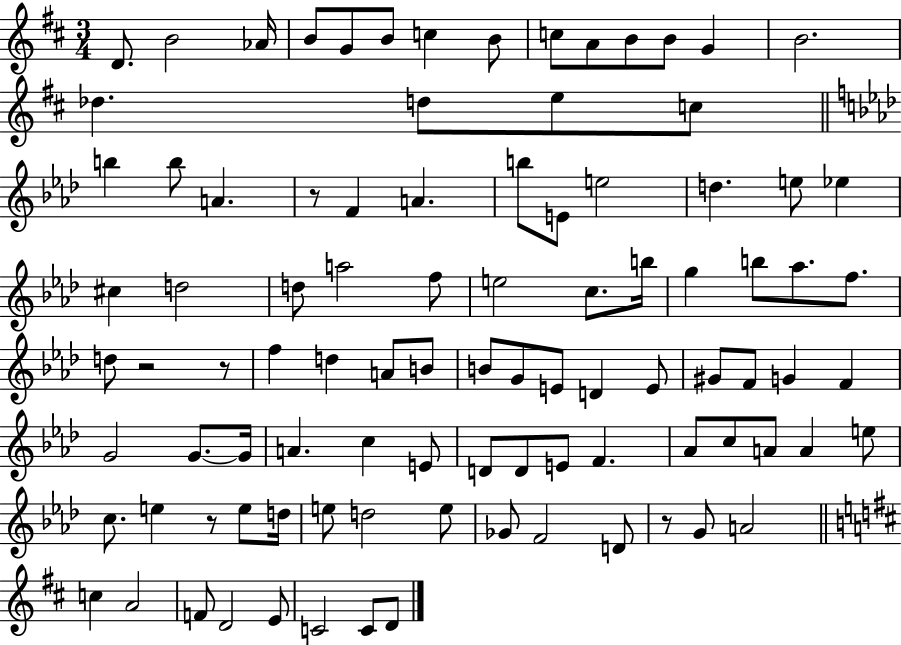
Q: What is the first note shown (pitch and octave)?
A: D4